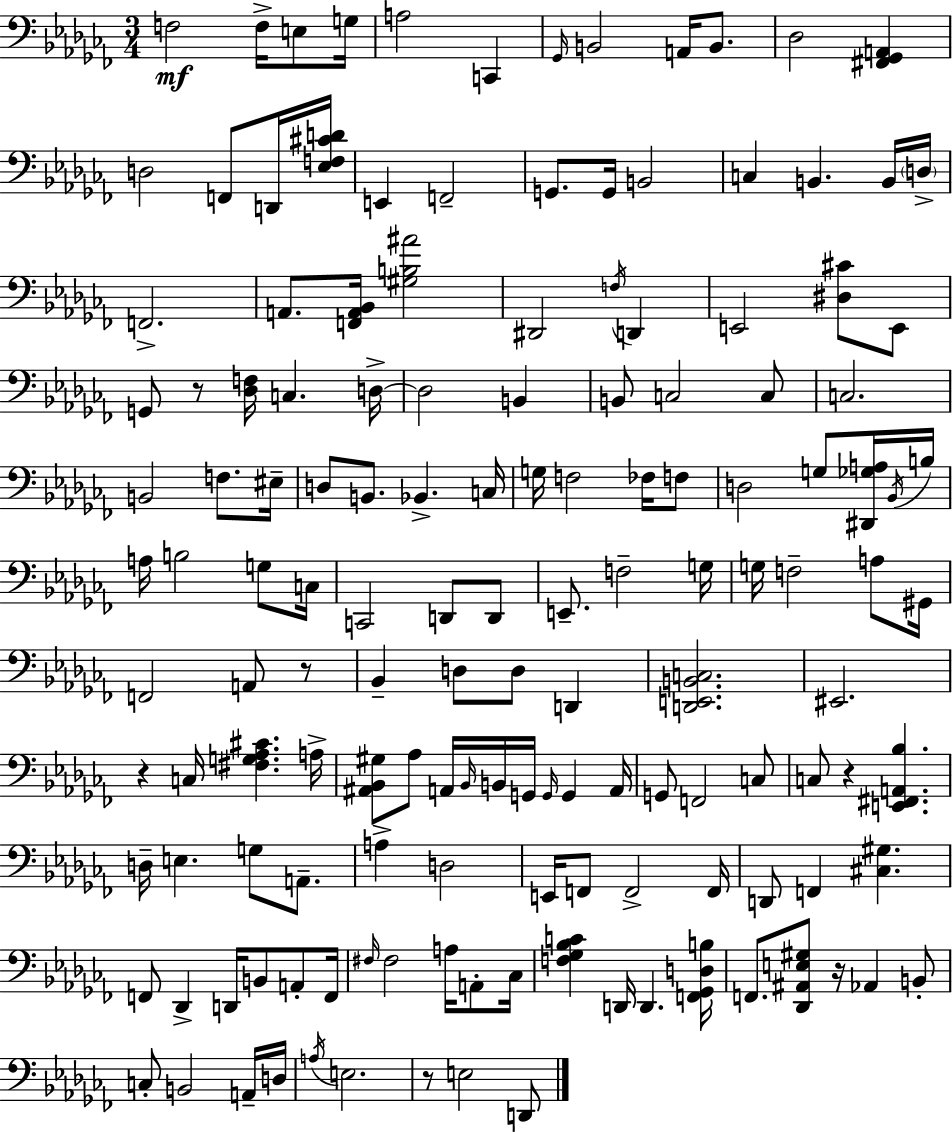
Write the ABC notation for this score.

X:1
T:
M:3/4
L:1/8
K:Abm clef=bass
!mf!=F,4 !accent!=F,/2 =E, =G,/2 | =A,4 =C,,2 | {G,,/2} =B,,4 =A,,/2 =B,,3/2 | D,4 [^F,,G,,=A,,]2 |
=D,4 =F,, =D,,/2 [E,=F,^C=D]/2 | =E,,2 !tenuto!=F,,4 | =G,,3/2 =G,,/2 =B,,4 | =C,2 =B,,3 =B,,/2 !accent!=D,/2 |
!accent!=F,,6 | =A,,3/2 [=F,,=A,,B,,]/2 [^G,=B,^A]4 | ^D,,4 {/=F,/2} =D,,2 | =E,,4 [^D,^C] =E,, |
=G,, z [D,=F,]/2 =C,3 !accent!=D,/2- | =D,4 =B,,2 | =B,, =C,4 =C, | =C,6 |
=B,,4 =F,3/2 !tenuto!^E,/2 | =D, =B,,3/2 !accent!_B,,3 =C,/2 | =G,/2 =F,4 _F,/2 =F, | =D,4 =G, [^D,,_G,=A,]/2 {/B,,/2} =B,/2 |
=A,/2 =B,4 =G, =C,/2 | =C,,4 =D,, =D,, | !tenuto!=E,,3/2 !tenuto!=F,4 =G,/2 | =G,/2 !tenuto!=F,4 =A, ^G,,/2 |
=F,,4 =A,, z | !tenuto!B,,2 =D, =D, =D,,2 | [=D,,=E,,=B,,=C,]6 | ^E,,6 |
z2 =C,/2 [^F,=G,A,^C]3 !accent!=A,/2 | [^A,,B,,^G,] _A, =A,,/2 {B,,/2} =B,,/2 =G,,/2 {=G,,/2} =G,,2 =A,,/2 | =G,, =F,,4 =C, | =C, z2 [=E,,^F,,=A,,B,]3 |
!tenuto!=D,/2 =E,3 =G, !tenuto!=A,,3/2 | !accent!=A,2 =D,4 | =E,,/2 =F,, !accent!=F,,4 =F,,/2 | =D,, =F,,2 [^C,^G,]3 |
=F,, !accent!D,,2 =D,,/2 =B,, .=A,, =F,,/2 | {^F,/2} ^F,4 =A,/2 .=A,, C,/2 | [=F,G,B,=C]2 =D,,/2 =D,,3 [=F,,G,,=D,=B,]/2 | =F,,3/2 [D,,^A,,=E,^G,] z/2 _A,,2 .=B,, |
.=C, =B,,4 !tenuto!=A,,/2 =D,/2 | {/=A,/2} =E,6 | z =E,4 =D,, |]